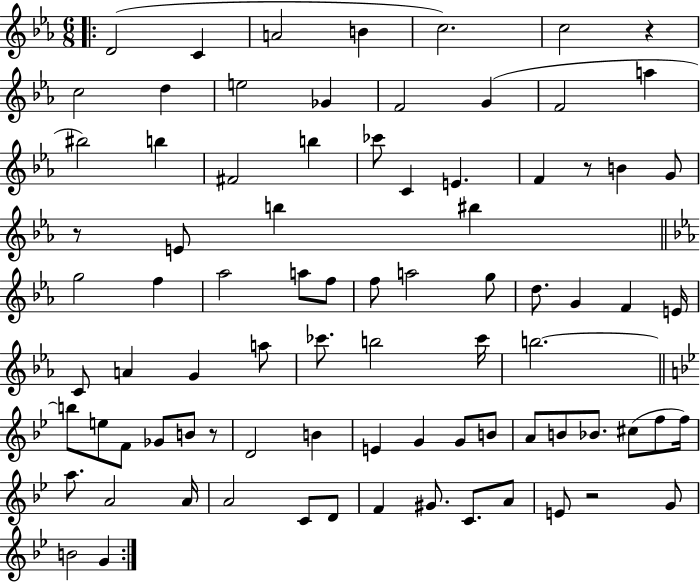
{
  \clef treble
  \numericTimeSignature
  \time 6/8
  \key ees \major
  \repeat volta 2 { \bar ".|:" d'2( c'4 | a'2 b'4 | c''2.) | c''2 r4 | \break c''2 d''4 | e''2 ges'4 | f'2 g'4( | f'2 a''4 | \break bis''2) b''4 | fis'2 b''4 | ces'''8 c'4 e'4. | f'4 r8 b'4 g'8 | \break r8 e'8 b''4 bis''4 | \bar "||" \break \key ees \major g''2 f''4 | aes''2 a''8 f''8 | f''8 a''2 g''8 | d''8. g'4 f'4 e'16 | \break c'8 a'4 g'4 a''8 | ces'''8. b''2 ces'''16 | b''2.~ | \bar "||" \break \key bes \major b''8 e''8 f'8 ges'8 b'8 r8 | d'2 b'4 | e'4 g'4 g'8 b'8 | a'8 b'8 bes'8. cis''8( f''8 f''16) | \break a''8. a'2 a'16 | a'2 c'8 d'8 | f'4 gis'8. c'8. a'8 | e'8 r2 g'8 | \break b'2 g'4 | }
}